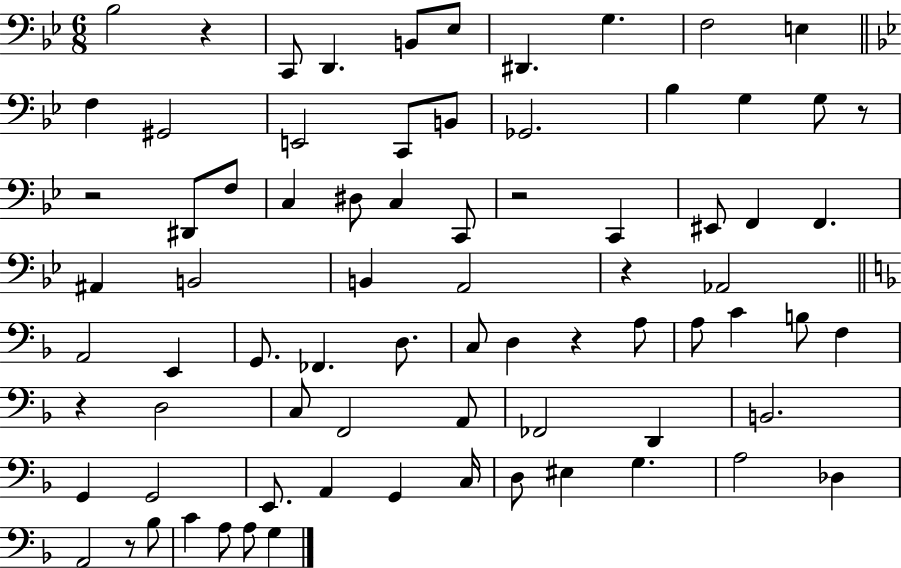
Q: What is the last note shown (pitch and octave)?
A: G3